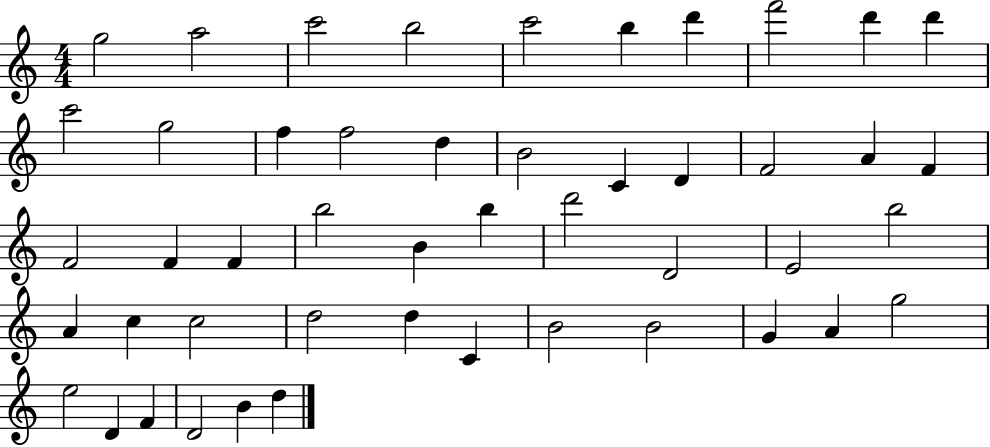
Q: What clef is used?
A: treble